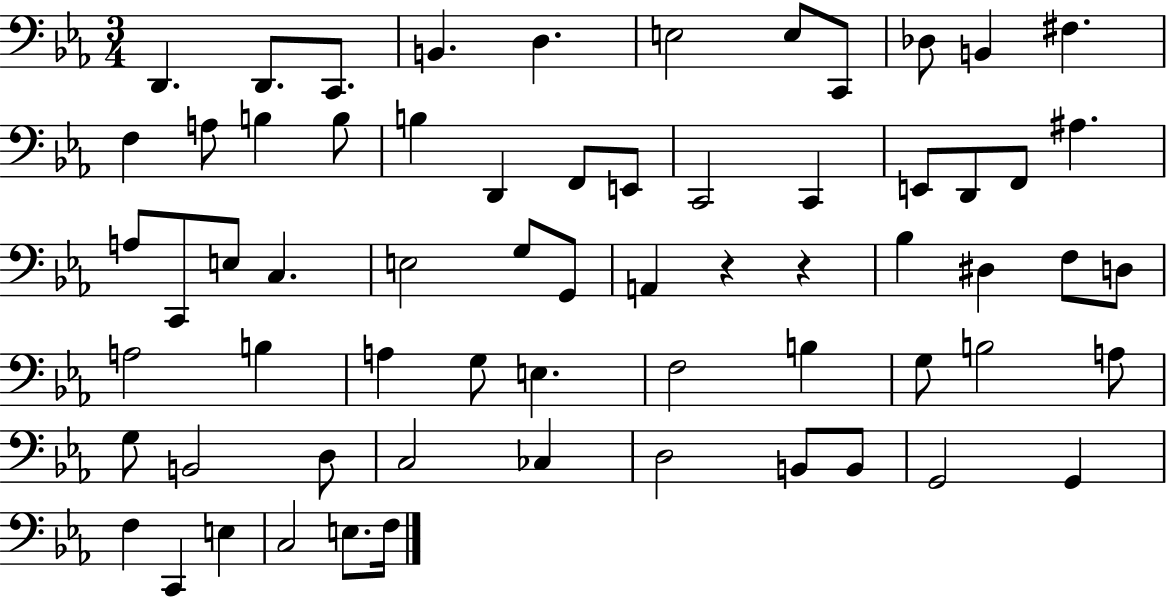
{
  \clef bass
  \numericTimeSignature
  \time 3/4
  \key ees \major
  d,4. d,8. c,8. | b,4. d4. | e2 e8 c,8 | des8 b,4 fis4. | \break f4 a8 b4 b8 | b4 d,4 f,8 e,8 | c,2 c,4 | e,8 d,8 f,8 ais4. | \break a8 c,8 e8 c4. | e2 g8 g,8 | a,4 r4 r4 | bes4 dis4 f8 d8 | \break a2 b4 | a4 g8 e4. | f2 b4 | g8 b2 a8 | \break g8 b,2 d8 | c2 ces4 | d2 b,8 b,8 | g,2 g,4 | \break f4 c,4 e4 | c2 e8. f16 | \bar "|."
}